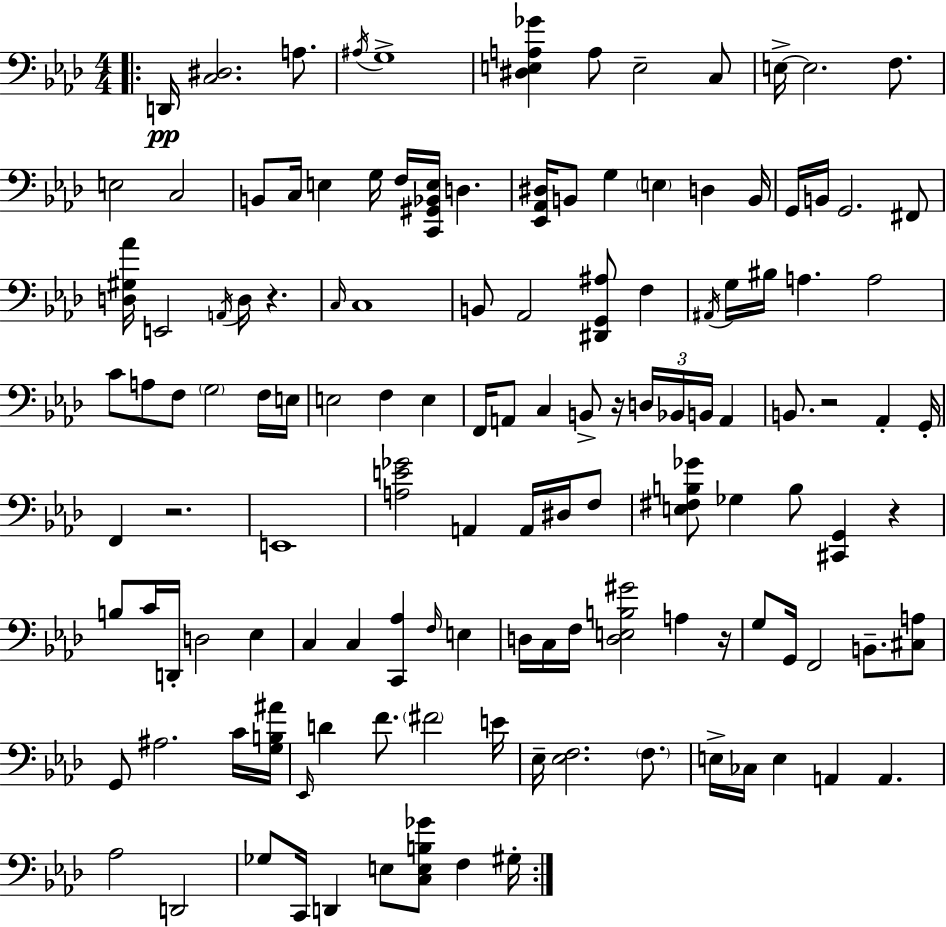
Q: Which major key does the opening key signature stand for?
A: Ab major